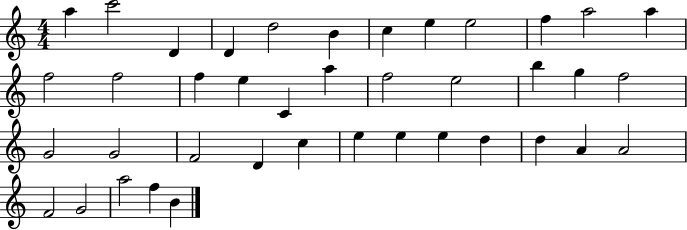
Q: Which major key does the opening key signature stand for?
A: C major